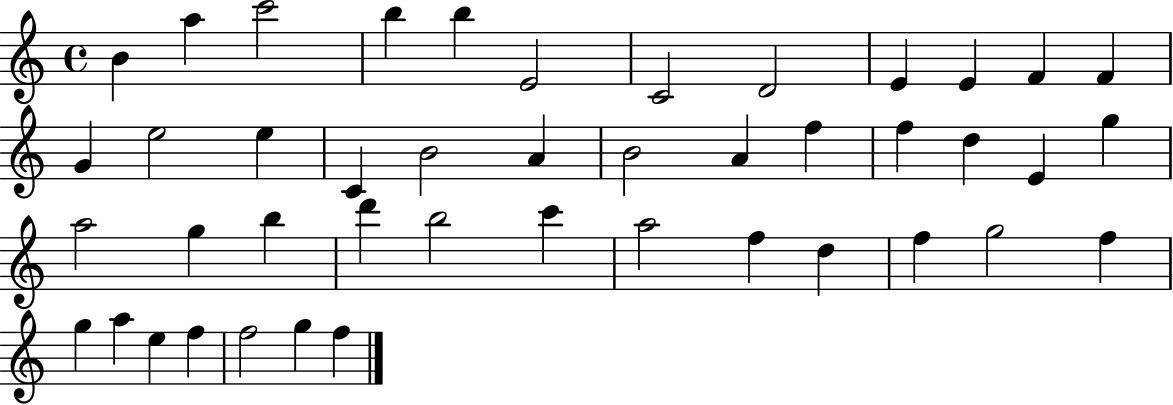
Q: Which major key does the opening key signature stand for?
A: C major